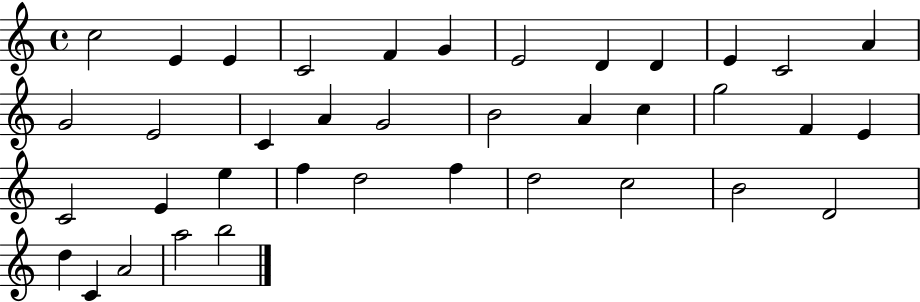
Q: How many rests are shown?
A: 0